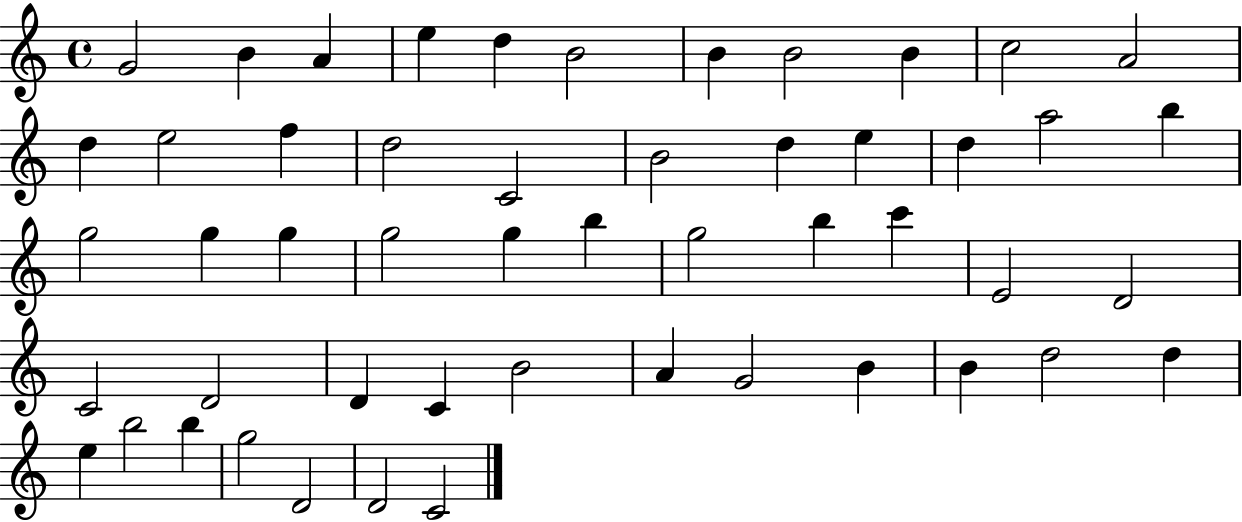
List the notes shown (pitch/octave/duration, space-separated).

G4/h B4/q A4/q E5/q D5/q B4/h B4/q B4/h B4/q C5/h A4/h D5/q E5/h F5/q D5/h C4/h B4/h D5/q E5/q D5/q A5/h B5/q G5/h G5/q G5/q G5/h G5/q B5/q G5/h B5/q C6/q E4/h D4/h C4/h D4/h D4/q C4/q B4/h A4/q G4/h B4/q B4/q D5/h D5/q E5/q B5/h B5/q G5/h D4/h D4/h C4/h